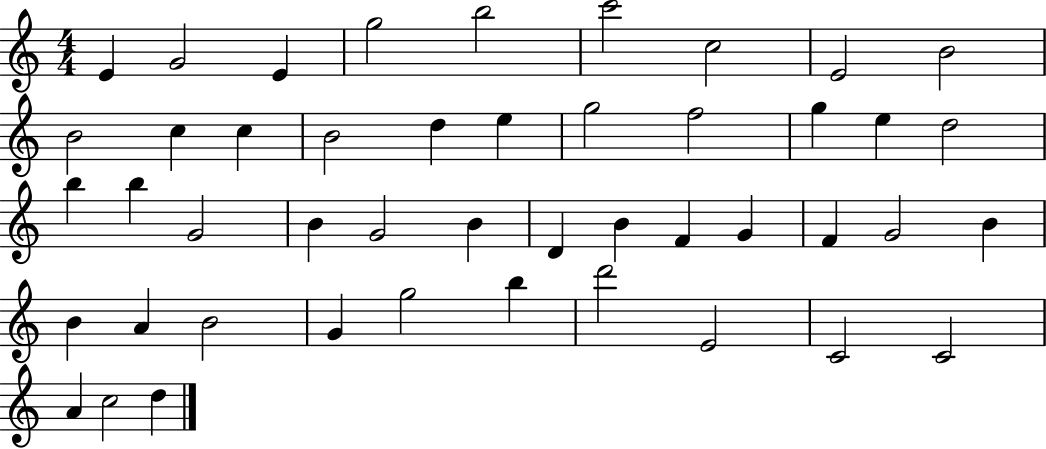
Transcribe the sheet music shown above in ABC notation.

X:1
T:
M:4/4
L:1/8
K:C
E2 G4 E2 | g4 b4 | c'4 c4 | E4 B4 |
B4 c2 c2 | B4 d2 e2 | g4 f4 | g2 e2 d4 |
b2 b2 G4 | B2 G4 B2 | D2 B2 F2 G2 | F2 G4 B2 |
B2 A2 B4 | G2 g4 b2 | d'4 E4 | C4 C4 |
A2 c4 d2 |]